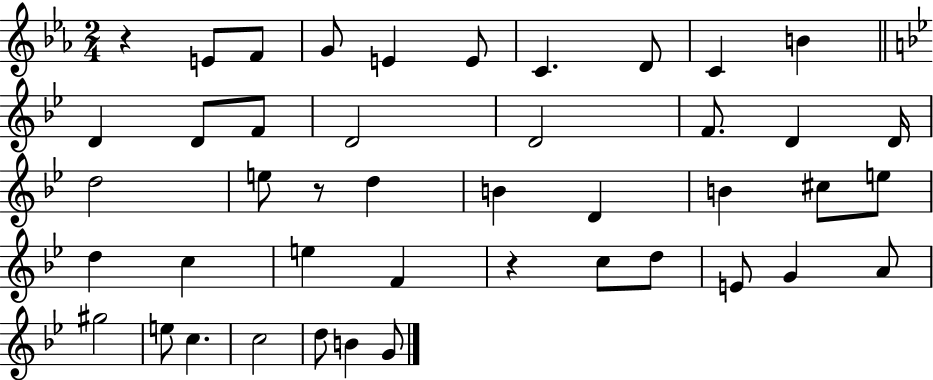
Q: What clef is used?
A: treble